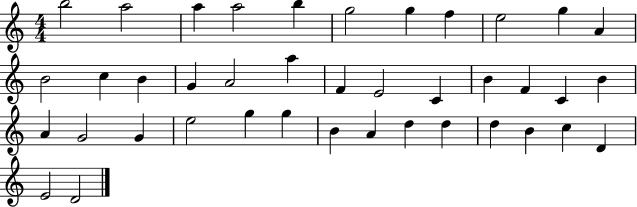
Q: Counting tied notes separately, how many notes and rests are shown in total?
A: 40